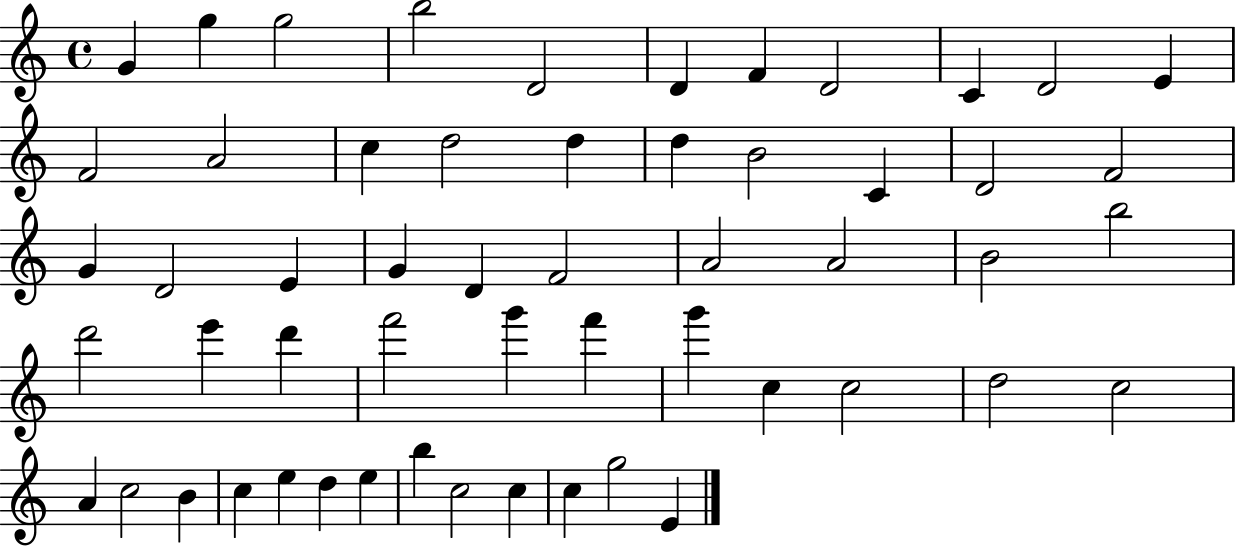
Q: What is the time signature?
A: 4/4